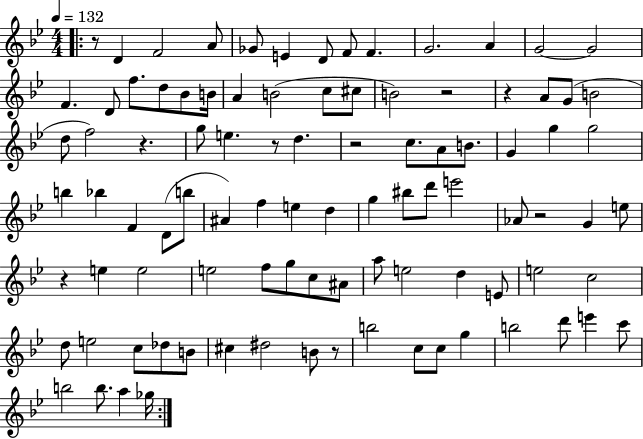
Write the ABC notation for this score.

X:1
T:
M:4/4
L:1/8
Q:1/4=132
K:Bb
|: z D2 F4 A | _G =E2 D F F3 | G6 A2 | G4- G4 |
F3 D f3/2 d B =B/2 | A2 (=B4 c ^c | =B4) z4 | z2 A (G =B4 |
d f4) z3 | g =e3 z d3 | z4 c3/2 A =B3/2 | G2 g2 g4 |
=b2 _b2 F2 (D =b | ^A2) f2 =e2 d2 | g2 ^b d' =e'4 | _A z4 G2 =e |
z2 =e2 =e4 | =e4 f g c ^A | a =e4 d2 =E | =e4 c4 |
d =e4 c _d =B | ^c2 ^d4 =B z | =b4 c c g2 | =b4 d' =e'2 c' |
=b4 =b3/2 a2 _g/2 :|